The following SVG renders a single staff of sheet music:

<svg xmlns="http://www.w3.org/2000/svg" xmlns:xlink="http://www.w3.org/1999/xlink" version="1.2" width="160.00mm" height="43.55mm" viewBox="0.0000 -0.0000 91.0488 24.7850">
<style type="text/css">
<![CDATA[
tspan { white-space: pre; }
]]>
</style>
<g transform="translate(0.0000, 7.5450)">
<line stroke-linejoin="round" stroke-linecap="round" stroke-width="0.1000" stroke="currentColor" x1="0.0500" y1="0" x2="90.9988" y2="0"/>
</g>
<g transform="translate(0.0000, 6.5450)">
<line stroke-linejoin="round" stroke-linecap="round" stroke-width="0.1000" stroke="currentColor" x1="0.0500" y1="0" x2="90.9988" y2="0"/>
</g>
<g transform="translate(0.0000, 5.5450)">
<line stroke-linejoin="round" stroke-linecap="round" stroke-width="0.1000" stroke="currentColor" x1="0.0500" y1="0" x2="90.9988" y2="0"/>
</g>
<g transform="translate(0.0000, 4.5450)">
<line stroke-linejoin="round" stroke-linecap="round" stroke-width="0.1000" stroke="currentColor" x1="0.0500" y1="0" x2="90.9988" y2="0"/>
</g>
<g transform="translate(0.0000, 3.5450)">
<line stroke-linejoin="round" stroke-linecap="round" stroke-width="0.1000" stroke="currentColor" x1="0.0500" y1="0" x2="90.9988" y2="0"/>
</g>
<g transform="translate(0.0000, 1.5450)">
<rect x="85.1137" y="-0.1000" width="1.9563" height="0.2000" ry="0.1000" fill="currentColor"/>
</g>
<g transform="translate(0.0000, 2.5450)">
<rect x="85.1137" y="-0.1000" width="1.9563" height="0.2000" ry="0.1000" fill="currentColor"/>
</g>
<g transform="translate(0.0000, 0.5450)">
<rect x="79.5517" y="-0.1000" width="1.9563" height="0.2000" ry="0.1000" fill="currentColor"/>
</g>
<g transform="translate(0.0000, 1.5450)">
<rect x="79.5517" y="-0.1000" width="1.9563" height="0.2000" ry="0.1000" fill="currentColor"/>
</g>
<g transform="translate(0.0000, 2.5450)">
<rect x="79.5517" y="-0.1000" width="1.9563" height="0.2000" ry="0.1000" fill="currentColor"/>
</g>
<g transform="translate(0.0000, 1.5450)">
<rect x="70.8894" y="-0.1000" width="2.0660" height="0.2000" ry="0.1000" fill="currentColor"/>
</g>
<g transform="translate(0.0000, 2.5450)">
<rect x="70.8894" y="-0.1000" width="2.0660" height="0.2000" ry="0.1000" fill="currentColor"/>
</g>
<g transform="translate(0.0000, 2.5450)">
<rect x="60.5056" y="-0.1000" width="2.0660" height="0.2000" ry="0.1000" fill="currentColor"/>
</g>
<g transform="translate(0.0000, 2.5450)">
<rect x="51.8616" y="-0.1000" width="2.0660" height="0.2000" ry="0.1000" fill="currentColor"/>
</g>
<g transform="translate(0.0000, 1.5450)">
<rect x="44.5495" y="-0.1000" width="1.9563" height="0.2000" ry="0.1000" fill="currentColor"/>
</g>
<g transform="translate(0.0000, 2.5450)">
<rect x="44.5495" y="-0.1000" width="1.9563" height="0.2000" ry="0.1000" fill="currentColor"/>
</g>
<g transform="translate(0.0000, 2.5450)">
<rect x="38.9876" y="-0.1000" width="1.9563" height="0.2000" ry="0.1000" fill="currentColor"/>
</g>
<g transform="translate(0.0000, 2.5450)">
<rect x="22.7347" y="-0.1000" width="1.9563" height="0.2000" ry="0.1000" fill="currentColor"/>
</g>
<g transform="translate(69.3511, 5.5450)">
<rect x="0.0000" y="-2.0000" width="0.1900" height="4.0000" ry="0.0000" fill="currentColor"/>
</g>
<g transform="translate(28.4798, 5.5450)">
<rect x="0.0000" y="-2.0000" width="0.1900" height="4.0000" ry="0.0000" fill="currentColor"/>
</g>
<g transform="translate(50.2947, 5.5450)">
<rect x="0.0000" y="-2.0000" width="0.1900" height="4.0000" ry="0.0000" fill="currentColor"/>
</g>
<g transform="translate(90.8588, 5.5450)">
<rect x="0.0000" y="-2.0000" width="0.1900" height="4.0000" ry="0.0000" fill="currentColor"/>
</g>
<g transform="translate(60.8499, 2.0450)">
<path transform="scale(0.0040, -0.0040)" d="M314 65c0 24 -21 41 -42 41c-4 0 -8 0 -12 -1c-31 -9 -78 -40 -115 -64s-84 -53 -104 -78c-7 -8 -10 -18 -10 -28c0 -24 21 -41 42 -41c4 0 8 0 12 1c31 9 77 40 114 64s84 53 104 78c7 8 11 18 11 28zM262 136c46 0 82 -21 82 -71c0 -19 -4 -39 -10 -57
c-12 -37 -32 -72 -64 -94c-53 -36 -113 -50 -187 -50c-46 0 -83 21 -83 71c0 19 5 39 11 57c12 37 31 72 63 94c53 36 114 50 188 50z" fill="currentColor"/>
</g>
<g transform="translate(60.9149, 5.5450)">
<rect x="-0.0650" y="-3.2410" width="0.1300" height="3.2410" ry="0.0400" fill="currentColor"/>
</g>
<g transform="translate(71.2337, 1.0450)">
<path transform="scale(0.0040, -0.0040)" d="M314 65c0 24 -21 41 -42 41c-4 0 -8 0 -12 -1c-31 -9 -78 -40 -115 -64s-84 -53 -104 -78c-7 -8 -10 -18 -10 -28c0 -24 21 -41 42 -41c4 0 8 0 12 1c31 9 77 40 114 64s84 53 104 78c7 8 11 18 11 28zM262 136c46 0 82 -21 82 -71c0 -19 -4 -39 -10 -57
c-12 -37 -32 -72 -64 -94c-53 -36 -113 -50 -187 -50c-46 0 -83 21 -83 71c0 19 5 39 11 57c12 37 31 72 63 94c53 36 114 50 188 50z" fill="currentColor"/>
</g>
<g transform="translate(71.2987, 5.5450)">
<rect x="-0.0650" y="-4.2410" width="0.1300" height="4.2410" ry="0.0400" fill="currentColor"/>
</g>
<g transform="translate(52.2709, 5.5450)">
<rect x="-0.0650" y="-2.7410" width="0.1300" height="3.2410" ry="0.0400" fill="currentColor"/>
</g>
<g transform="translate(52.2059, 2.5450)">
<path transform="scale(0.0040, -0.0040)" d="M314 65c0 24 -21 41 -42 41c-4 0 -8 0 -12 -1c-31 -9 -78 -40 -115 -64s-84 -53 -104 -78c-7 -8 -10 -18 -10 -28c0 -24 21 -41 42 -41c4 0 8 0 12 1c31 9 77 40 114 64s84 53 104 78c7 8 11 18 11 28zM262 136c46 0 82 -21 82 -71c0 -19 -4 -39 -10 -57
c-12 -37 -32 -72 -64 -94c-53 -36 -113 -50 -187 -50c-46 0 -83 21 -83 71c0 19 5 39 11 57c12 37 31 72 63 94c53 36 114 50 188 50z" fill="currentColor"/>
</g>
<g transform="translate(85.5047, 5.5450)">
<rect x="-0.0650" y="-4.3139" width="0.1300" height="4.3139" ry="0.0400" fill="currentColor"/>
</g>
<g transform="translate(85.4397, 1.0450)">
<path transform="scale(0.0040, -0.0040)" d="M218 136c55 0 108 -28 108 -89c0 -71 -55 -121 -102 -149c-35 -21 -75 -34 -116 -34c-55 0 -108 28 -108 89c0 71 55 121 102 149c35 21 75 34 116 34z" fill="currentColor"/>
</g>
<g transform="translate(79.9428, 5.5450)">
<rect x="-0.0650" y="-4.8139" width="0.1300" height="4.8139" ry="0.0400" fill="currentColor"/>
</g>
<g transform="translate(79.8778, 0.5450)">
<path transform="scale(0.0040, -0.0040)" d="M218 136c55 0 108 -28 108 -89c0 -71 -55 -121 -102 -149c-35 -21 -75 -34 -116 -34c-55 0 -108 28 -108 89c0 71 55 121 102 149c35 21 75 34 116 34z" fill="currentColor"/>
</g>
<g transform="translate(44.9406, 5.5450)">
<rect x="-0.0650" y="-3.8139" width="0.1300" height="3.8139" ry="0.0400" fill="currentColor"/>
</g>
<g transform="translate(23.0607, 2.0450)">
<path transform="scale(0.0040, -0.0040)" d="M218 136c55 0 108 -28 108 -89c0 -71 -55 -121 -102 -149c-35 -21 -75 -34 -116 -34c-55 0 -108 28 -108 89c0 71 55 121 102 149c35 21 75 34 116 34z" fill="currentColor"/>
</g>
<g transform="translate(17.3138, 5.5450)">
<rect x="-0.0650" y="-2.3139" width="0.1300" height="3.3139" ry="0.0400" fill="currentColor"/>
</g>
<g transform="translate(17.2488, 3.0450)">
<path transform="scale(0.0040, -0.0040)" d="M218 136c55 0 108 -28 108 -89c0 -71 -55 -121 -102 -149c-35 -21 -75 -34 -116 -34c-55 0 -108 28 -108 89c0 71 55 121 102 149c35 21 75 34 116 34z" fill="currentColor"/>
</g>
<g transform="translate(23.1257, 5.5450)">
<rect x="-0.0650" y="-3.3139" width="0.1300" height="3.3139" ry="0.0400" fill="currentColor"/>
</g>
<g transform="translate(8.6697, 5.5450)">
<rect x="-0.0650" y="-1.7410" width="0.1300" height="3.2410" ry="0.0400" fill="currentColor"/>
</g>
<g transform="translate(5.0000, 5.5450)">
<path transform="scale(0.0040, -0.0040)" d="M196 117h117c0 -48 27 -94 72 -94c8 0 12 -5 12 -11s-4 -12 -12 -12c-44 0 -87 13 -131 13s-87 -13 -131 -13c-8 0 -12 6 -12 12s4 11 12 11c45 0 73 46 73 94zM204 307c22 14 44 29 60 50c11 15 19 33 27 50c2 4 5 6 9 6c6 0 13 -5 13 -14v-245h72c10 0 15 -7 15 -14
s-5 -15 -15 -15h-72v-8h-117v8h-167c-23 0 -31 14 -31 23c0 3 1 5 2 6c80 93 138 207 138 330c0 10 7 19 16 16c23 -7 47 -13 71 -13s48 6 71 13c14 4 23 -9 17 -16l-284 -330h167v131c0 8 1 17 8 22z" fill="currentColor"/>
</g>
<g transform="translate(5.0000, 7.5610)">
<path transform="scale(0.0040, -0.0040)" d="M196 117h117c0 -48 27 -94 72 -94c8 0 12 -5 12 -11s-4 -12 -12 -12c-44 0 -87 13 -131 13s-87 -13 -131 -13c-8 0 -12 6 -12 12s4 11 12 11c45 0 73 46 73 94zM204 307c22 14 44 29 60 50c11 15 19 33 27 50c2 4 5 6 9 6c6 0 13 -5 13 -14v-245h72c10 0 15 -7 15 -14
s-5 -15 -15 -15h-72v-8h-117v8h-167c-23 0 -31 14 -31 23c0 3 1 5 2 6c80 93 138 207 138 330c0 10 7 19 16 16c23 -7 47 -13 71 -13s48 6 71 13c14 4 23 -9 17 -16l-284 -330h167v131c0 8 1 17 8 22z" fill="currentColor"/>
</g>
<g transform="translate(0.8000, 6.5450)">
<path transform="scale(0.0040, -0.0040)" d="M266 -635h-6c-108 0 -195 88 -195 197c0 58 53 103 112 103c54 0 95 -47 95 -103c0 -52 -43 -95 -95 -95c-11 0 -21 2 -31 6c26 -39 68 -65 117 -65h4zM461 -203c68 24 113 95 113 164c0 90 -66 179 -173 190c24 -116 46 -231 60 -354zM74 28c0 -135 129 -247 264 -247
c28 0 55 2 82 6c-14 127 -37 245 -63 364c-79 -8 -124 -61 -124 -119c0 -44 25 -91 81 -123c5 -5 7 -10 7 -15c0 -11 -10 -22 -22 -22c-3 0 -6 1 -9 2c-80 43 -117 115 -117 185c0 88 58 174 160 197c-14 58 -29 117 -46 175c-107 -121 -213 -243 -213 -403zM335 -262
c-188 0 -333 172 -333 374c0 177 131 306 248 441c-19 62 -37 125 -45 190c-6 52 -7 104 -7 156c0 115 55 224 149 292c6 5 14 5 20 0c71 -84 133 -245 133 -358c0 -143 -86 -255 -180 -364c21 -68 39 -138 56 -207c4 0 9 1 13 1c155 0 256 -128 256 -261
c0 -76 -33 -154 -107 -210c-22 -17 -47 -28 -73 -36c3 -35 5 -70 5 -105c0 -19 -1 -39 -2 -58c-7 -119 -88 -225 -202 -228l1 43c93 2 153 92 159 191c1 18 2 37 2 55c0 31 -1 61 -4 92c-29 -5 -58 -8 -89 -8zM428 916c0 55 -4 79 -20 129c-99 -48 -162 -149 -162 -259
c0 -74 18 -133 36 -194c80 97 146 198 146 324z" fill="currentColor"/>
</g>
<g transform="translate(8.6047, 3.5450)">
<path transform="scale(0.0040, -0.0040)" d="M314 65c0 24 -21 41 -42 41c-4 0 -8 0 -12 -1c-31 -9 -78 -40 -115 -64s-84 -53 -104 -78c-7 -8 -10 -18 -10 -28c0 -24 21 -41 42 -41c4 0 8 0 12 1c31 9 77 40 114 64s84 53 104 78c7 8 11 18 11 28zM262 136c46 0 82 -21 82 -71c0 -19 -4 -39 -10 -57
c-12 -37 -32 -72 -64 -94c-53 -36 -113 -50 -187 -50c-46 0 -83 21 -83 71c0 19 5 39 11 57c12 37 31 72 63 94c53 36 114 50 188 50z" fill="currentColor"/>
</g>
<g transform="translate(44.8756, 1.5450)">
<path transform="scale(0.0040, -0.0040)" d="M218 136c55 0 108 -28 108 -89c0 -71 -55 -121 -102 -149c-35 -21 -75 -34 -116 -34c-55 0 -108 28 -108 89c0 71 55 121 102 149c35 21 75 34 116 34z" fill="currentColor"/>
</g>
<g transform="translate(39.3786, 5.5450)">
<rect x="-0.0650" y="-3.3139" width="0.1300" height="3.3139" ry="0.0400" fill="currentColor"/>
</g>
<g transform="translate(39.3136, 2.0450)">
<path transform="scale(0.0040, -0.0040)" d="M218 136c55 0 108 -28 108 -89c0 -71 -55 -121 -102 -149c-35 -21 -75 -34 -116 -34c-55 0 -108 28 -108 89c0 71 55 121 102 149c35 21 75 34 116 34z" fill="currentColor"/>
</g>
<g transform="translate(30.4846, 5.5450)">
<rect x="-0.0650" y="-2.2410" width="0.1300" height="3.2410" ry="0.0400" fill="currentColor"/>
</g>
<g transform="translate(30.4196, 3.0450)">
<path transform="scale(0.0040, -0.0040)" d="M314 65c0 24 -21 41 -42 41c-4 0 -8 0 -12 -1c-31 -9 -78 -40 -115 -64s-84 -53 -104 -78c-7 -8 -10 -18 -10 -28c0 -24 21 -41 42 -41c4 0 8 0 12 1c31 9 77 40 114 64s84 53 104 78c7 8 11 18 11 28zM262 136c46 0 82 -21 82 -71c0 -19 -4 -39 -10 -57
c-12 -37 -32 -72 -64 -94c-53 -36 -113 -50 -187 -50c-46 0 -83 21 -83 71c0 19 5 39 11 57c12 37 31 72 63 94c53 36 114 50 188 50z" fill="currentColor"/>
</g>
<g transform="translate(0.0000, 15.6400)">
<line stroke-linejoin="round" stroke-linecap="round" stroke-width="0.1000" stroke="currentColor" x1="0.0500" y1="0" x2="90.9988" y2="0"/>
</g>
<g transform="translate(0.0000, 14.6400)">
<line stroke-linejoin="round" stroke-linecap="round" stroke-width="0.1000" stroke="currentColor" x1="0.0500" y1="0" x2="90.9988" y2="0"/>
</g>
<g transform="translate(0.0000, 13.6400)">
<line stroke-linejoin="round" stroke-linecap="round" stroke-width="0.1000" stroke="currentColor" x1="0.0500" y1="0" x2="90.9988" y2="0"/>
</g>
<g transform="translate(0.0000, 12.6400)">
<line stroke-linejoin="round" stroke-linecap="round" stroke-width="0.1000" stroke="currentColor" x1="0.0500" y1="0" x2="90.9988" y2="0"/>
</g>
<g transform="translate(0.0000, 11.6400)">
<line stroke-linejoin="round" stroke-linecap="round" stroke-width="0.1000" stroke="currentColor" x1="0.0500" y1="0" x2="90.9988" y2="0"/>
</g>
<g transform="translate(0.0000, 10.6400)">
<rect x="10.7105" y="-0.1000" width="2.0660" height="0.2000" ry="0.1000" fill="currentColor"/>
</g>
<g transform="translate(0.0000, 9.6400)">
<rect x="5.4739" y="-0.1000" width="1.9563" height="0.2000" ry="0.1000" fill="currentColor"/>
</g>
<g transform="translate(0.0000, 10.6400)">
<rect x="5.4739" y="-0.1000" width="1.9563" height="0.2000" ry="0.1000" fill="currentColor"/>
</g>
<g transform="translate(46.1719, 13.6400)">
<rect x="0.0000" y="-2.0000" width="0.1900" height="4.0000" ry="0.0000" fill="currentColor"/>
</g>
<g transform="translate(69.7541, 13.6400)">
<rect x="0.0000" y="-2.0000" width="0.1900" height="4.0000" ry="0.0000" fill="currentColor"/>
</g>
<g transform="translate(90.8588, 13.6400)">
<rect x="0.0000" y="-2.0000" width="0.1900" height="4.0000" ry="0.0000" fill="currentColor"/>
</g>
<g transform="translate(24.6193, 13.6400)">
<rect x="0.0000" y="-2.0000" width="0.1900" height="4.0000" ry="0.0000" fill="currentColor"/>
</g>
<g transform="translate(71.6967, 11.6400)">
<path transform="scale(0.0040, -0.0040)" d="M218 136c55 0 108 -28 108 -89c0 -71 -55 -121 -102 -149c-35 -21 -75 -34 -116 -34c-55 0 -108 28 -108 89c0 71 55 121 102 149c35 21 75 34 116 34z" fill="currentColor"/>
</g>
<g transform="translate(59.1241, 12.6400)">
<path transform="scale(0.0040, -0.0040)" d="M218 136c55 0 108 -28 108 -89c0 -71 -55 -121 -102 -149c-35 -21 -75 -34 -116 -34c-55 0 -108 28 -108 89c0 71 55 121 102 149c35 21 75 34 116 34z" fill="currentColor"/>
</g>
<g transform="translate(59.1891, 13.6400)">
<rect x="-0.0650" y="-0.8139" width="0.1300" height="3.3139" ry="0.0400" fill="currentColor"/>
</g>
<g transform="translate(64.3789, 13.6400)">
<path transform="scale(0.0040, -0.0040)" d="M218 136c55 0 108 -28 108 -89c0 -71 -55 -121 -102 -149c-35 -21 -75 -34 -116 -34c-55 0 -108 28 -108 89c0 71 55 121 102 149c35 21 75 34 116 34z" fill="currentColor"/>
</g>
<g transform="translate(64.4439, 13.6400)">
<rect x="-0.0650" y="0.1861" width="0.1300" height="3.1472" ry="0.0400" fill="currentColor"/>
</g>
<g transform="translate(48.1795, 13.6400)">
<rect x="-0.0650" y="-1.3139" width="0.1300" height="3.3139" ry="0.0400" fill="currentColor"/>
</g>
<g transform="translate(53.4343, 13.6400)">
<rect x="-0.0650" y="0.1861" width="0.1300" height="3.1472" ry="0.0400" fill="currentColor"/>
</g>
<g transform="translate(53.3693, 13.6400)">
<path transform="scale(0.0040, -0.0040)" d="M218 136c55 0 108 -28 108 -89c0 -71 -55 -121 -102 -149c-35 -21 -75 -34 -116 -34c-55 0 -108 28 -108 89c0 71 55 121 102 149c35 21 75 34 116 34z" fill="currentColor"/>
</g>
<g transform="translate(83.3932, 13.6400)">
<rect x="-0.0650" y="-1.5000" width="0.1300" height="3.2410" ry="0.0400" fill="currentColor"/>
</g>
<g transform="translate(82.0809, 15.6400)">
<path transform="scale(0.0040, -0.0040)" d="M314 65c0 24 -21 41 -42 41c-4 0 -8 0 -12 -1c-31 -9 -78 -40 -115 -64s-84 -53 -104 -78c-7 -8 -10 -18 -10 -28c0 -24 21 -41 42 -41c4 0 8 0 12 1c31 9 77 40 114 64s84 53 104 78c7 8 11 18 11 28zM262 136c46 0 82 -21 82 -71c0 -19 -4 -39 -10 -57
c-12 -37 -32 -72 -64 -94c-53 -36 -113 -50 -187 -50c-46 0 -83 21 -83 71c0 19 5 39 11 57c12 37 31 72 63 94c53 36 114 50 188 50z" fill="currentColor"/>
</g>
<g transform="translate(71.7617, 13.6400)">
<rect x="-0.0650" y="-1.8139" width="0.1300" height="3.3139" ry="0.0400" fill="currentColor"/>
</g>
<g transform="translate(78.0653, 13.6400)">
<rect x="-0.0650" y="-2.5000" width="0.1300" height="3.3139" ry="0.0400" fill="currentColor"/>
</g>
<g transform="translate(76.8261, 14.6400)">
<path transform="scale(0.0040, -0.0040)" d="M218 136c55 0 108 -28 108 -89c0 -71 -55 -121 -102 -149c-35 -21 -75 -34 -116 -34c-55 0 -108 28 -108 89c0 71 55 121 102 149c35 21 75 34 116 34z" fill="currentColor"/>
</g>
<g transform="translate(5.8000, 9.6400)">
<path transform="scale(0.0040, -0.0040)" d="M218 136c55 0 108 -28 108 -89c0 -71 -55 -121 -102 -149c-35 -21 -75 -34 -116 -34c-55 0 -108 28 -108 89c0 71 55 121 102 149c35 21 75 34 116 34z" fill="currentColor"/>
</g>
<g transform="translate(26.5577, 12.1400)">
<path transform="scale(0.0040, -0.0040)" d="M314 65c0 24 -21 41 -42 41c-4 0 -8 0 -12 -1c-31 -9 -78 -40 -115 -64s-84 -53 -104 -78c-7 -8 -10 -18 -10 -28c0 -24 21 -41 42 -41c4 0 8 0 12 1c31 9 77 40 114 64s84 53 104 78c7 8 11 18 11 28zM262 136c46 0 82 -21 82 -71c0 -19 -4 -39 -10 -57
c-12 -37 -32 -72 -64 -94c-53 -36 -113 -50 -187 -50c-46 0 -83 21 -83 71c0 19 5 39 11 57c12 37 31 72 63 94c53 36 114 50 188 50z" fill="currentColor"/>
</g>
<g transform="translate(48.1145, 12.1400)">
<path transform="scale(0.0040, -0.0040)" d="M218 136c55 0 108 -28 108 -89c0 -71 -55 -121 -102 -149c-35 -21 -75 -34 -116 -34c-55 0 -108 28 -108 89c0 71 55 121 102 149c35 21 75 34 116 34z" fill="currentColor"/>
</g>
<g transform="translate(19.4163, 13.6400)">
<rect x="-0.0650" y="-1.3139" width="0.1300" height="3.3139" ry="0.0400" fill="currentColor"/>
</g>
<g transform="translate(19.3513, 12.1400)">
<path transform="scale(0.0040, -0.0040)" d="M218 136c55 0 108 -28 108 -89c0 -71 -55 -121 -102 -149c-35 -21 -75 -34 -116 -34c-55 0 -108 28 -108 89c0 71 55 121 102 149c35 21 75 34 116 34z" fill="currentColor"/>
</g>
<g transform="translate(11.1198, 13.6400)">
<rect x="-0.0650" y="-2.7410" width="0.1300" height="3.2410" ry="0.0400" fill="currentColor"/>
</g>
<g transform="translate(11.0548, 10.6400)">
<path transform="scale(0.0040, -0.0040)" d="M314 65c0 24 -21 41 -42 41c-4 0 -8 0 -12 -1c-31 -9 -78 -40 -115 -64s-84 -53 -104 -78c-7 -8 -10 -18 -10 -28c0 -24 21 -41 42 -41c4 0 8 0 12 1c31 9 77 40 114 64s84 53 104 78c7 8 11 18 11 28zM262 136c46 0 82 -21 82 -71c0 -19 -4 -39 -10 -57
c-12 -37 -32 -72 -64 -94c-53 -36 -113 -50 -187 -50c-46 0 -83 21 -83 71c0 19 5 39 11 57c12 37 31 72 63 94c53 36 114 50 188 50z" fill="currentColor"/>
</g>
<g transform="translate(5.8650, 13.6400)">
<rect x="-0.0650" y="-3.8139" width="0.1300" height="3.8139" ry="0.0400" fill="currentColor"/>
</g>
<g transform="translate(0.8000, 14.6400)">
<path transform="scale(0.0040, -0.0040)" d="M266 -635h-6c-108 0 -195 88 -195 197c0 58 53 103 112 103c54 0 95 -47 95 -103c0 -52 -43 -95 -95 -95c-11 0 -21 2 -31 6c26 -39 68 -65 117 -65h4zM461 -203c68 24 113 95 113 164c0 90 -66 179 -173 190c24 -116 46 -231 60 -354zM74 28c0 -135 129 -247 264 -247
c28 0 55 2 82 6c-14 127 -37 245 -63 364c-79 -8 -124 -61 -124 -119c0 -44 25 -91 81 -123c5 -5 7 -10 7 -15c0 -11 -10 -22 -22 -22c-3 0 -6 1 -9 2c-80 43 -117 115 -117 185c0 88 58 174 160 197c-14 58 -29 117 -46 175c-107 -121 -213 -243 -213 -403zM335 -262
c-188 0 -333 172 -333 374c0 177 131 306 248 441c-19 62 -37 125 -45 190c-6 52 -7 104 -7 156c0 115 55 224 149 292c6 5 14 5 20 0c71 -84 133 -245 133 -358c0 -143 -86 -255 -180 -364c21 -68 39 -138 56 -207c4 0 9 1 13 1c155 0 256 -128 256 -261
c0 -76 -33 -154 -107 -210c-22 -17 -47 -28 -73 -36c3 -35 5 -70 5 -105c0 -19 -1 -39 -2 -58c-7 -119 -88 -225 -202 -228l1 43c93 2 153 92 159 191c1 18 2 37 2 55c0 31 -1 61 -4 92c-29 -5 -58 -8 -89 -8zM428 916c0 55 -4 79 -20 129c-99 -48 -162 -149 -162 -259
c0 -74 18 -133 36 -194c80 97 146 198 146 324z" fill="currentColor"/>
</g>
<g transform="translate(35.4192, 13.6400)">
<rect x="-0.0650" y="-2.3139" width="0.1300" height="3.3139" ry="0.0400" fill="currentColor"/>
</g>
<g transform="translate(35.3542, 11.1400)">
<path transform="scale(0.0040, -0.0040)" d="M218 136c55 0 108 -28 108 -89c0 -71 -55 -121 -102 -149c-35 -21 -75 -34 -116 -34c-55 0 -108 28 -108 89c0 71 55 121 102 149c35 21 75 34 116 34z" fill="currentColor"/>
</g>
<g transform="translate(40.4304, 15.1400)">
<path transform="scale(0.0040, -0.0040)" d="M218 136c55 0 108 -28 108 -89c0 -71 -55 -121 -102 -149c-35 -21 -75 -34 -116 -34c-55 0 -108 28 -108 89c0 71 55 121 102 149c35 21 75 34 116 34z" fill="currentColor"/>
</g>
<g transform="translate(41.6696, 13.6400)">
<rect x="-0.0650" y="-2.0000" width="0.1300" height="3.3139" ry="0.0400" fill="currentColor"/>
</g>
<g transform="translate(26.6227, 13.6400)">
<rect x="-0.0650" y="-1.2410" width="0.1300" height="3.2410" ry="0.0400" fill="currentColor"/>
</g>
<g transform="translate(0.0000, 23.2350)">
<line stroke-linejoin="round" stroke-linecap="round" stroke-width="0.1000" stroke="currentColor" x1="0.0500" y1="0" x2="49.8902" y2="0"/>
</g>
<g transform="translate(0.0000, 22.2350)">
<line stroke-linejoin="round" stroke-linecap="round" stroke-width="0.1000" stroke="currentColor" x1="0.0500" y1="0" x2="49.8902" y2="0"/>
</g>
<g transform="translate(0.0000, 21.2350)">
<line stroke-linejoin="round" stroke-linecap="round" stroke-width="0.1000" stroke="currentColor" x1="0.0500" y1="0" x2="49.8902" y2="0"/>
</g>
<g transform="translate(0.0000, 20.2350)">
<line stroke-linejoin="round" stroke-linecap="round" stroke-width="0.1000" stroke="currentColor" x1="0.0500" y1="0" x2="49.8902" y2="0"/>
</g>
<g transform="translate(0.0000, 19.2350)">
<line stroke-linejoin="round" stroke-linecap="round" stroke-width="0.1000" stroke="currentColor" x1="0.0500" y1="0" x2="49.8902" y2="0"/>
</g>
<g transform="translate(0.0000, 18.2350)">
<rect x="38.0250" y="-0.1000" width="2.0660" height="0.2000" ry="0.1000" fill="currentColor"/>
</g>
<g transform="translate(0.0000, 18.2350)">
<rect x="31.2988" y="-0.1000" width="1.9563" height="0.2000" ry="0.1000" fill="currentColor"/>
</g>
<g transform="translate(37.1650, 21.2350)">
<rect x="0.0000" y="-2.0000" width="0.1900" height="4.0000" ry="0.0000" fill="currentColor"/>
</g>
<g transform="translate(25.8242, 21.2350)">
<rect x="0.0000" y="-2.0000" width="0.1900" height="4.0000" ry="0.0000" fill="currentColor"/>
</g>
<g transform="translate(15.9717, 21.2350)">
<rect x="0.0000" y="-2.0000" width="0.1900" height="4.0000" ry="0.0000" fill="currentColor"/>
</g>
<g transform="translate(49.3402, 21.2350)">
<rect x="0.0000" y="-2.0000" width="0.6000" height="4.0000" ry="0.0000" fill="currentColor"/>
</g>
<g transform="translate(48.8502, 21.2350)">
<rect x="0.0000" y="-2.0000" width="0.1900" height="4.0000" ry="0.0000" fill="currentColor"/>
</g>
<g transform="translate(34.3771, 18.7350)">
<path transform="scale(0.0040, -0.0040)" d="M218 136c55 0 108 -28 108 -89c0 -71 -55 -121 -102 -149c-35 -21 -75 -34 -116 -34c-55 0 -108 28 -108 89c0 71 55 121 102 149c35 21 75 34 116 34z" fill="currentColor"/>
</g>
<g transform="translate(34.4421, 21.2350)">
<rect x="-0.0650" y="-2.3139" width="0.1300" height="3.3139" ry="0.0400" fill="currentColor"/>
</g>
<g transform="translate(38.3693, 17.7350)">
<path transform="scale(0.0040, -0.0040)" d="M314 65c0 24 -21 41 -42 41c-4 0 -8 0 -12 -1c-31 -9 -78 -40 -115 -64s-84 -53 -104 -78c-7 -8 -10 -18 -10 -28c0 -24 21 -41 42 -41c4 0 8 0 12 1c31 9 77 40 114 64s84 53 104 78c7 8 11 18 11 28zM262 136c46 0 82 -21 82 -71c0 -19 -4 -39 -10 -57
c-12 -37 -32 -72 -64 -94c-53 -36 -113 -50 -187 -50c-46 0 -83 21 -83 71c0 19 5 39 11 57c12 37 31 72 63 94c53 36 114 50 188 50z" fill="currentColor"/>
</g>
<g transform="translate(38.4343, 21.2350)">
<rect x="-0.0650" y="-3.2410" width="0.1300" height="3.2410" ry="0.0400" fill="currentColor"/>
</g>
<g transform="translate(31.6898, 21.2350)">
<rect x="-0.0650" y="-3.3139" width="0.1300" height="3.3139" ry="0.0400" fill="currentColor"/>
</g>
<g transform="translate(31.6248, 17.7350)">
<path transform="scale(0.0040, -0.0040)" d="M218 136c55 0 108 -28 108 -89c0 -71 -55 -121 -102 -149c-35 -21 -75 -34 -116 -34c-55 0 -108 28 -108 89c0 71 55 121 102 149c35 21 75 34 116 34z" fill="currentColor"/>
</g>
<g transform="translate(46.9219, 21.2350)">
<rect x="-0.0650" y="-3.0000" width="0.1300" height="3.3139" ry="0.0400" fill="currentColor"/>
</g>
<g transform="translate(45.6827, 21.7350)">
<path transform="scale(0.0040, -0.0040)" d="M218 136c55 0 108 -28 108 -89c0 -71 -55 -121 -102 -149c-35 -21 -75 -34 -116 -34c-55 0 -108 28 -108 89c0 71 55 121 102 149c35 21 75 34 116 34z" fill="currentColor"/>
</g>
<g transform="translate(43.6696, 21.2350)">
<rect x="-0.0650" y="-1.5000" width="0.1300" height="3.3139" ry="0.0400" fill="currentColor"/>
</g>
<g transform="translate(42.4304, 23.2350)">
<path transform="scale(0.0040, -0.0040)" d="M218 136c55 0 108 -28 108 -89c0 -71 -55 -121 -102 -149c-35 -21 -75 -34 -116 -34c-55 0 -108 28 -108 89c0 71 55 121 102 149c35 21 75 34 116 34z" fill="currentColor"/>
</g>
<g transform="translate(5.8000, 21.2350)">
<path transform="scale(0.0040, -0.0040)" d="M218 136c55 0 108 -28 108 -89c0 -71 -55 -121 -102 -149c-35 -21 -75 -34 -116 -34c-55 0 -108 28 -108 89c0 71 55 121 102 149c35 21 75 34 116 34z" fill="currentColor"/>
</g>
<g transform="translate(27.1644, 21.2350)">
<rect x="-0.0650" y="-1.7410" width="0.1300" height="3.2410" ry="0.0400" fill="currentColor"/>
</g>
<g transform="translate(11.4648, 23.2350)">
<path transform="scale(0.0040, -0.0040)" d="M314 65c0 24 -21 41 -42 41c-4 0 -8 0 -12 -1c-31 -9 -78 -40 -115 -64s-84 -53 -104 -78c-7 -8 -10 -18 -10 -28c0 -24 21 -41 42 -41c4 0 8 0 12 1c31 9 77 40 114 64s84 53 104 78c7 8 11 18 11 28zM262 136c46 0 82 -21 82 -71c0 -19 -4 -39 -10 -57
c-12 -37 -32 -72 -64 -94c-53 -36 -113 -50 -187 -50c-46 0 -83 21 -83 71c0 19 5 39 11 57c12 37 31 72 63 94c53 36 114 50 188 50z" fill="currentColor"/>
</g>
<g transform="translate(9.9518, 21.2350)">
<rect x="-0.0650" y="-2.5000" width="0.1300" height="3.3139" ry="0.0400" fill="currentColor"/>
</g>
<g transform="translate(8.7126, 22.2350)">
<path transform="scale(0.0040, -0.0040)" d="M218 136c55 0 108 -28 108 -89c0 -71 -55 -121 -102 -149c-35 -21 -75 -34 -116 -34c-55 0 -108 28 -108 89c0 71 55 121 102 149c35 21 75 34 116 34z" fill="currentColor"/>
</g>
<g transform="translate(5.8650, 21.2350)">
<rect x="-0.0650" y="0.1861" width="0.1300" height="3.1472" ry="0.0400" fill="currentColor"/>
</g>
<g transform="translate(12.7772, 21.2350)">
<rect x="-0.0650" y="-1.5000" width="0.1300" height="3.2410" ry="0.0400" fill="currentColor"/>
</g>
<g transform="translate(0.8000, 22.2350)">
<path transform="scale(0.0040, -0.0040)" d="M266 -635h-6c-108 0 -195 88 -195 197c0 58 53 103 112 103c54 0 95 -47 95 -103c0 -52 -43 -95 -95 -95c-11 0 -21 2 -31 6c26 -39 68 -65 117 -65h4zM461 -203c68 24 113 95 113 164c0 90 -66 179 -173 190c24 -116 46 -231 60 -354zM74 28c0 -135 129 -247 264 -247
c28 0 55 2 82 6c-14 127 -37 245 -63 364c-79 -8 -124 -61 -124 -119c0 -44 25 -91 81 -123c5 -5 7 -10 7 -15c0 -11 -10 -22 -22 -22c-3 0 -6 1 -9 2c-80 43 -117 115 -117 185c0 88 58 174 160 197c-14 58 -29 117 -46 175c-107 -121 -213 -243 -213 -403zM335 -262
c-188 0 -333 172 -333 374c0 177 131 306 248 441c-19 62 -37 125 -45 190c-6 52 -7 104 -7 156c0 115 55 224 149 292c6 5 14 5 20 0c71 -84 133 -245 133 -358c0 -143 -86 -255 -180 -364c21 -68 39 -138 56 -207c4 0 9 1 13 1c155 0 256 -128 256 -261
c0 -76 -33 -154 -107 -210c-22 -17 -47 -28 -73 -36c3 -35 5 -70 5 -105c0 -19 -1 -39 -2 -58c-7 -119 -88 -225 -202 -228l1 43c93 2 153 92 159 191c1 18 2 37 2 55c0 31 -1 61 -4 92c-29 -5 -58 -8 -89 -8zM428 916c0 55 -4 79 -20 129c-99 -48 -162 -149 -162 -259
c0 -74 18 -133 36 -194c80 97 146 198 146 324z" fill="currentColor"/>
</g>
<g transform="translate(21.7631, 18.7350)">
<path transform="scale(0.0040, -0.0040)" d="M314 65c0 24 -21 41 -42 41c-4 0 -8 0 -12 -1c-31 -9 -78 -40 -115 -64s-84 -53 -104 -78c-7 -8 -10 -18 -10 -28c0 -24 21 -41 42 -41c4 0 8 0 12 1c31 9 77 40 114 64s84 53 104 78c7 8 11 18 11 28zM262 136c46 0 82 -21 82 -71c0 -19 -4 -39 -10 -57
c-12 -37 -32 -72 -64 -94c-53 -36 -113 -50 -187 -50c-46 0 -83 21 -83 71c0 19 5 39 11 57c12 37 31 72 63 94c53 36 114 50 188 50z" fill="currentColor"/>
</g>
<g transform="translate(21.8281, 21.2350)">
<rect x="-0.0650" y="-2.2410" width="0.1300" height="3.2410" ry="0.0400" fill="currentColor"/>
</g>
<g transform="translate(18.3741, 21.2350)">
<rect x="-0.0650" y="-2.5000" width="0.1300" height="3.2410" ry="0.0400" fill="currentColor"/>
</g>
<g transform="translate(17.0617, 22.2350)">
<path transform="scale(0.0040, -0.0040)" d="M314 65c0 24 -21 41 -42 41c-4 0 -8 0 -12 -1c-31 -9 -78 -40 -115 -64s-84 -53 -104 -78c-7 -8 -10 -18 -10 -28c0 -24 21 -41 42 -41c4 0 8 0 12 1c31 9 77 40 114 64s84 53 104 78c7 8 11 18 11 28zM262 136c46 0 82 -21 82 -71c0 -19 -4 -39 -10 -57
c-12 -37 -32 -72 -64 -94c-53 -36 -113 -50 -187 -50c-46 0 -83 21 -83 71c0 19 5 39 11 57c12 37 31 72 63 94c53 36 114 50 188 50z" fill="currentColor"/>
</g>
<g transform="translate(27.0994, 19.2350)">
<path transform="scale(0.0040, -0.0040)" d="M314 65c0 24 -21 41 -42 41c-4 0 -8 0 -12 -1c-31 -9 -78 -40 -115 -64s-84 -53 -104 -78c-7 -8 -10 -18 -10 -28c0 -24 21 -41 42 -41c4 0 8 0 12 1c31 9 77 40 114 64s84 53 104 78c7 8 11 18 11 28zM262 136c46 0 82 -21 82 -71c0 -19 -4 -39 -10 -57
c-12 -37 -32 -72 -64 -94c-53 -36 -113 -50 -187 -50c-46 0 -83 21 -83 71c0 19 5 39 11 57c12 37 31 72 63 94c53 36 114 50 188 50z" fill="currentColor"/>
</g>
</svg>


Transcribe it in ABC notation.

X:1
T:
M:4/4
L:1/8
K:C
f4 g2 b2 | g4 b2 c'2 | a4 b4 | d'4 e'2 d'2 |
c'2 a4 e2 | e4 g2 F2 | e2 B2 d2 B2 | f2 G2 E4 |
B2 G2 E4 | G4 g4 | f4 b2 g2 | b4 E2 A2 |]